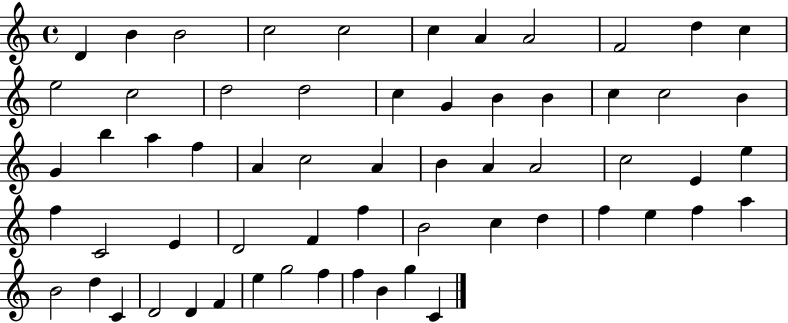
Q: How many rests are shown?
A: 0